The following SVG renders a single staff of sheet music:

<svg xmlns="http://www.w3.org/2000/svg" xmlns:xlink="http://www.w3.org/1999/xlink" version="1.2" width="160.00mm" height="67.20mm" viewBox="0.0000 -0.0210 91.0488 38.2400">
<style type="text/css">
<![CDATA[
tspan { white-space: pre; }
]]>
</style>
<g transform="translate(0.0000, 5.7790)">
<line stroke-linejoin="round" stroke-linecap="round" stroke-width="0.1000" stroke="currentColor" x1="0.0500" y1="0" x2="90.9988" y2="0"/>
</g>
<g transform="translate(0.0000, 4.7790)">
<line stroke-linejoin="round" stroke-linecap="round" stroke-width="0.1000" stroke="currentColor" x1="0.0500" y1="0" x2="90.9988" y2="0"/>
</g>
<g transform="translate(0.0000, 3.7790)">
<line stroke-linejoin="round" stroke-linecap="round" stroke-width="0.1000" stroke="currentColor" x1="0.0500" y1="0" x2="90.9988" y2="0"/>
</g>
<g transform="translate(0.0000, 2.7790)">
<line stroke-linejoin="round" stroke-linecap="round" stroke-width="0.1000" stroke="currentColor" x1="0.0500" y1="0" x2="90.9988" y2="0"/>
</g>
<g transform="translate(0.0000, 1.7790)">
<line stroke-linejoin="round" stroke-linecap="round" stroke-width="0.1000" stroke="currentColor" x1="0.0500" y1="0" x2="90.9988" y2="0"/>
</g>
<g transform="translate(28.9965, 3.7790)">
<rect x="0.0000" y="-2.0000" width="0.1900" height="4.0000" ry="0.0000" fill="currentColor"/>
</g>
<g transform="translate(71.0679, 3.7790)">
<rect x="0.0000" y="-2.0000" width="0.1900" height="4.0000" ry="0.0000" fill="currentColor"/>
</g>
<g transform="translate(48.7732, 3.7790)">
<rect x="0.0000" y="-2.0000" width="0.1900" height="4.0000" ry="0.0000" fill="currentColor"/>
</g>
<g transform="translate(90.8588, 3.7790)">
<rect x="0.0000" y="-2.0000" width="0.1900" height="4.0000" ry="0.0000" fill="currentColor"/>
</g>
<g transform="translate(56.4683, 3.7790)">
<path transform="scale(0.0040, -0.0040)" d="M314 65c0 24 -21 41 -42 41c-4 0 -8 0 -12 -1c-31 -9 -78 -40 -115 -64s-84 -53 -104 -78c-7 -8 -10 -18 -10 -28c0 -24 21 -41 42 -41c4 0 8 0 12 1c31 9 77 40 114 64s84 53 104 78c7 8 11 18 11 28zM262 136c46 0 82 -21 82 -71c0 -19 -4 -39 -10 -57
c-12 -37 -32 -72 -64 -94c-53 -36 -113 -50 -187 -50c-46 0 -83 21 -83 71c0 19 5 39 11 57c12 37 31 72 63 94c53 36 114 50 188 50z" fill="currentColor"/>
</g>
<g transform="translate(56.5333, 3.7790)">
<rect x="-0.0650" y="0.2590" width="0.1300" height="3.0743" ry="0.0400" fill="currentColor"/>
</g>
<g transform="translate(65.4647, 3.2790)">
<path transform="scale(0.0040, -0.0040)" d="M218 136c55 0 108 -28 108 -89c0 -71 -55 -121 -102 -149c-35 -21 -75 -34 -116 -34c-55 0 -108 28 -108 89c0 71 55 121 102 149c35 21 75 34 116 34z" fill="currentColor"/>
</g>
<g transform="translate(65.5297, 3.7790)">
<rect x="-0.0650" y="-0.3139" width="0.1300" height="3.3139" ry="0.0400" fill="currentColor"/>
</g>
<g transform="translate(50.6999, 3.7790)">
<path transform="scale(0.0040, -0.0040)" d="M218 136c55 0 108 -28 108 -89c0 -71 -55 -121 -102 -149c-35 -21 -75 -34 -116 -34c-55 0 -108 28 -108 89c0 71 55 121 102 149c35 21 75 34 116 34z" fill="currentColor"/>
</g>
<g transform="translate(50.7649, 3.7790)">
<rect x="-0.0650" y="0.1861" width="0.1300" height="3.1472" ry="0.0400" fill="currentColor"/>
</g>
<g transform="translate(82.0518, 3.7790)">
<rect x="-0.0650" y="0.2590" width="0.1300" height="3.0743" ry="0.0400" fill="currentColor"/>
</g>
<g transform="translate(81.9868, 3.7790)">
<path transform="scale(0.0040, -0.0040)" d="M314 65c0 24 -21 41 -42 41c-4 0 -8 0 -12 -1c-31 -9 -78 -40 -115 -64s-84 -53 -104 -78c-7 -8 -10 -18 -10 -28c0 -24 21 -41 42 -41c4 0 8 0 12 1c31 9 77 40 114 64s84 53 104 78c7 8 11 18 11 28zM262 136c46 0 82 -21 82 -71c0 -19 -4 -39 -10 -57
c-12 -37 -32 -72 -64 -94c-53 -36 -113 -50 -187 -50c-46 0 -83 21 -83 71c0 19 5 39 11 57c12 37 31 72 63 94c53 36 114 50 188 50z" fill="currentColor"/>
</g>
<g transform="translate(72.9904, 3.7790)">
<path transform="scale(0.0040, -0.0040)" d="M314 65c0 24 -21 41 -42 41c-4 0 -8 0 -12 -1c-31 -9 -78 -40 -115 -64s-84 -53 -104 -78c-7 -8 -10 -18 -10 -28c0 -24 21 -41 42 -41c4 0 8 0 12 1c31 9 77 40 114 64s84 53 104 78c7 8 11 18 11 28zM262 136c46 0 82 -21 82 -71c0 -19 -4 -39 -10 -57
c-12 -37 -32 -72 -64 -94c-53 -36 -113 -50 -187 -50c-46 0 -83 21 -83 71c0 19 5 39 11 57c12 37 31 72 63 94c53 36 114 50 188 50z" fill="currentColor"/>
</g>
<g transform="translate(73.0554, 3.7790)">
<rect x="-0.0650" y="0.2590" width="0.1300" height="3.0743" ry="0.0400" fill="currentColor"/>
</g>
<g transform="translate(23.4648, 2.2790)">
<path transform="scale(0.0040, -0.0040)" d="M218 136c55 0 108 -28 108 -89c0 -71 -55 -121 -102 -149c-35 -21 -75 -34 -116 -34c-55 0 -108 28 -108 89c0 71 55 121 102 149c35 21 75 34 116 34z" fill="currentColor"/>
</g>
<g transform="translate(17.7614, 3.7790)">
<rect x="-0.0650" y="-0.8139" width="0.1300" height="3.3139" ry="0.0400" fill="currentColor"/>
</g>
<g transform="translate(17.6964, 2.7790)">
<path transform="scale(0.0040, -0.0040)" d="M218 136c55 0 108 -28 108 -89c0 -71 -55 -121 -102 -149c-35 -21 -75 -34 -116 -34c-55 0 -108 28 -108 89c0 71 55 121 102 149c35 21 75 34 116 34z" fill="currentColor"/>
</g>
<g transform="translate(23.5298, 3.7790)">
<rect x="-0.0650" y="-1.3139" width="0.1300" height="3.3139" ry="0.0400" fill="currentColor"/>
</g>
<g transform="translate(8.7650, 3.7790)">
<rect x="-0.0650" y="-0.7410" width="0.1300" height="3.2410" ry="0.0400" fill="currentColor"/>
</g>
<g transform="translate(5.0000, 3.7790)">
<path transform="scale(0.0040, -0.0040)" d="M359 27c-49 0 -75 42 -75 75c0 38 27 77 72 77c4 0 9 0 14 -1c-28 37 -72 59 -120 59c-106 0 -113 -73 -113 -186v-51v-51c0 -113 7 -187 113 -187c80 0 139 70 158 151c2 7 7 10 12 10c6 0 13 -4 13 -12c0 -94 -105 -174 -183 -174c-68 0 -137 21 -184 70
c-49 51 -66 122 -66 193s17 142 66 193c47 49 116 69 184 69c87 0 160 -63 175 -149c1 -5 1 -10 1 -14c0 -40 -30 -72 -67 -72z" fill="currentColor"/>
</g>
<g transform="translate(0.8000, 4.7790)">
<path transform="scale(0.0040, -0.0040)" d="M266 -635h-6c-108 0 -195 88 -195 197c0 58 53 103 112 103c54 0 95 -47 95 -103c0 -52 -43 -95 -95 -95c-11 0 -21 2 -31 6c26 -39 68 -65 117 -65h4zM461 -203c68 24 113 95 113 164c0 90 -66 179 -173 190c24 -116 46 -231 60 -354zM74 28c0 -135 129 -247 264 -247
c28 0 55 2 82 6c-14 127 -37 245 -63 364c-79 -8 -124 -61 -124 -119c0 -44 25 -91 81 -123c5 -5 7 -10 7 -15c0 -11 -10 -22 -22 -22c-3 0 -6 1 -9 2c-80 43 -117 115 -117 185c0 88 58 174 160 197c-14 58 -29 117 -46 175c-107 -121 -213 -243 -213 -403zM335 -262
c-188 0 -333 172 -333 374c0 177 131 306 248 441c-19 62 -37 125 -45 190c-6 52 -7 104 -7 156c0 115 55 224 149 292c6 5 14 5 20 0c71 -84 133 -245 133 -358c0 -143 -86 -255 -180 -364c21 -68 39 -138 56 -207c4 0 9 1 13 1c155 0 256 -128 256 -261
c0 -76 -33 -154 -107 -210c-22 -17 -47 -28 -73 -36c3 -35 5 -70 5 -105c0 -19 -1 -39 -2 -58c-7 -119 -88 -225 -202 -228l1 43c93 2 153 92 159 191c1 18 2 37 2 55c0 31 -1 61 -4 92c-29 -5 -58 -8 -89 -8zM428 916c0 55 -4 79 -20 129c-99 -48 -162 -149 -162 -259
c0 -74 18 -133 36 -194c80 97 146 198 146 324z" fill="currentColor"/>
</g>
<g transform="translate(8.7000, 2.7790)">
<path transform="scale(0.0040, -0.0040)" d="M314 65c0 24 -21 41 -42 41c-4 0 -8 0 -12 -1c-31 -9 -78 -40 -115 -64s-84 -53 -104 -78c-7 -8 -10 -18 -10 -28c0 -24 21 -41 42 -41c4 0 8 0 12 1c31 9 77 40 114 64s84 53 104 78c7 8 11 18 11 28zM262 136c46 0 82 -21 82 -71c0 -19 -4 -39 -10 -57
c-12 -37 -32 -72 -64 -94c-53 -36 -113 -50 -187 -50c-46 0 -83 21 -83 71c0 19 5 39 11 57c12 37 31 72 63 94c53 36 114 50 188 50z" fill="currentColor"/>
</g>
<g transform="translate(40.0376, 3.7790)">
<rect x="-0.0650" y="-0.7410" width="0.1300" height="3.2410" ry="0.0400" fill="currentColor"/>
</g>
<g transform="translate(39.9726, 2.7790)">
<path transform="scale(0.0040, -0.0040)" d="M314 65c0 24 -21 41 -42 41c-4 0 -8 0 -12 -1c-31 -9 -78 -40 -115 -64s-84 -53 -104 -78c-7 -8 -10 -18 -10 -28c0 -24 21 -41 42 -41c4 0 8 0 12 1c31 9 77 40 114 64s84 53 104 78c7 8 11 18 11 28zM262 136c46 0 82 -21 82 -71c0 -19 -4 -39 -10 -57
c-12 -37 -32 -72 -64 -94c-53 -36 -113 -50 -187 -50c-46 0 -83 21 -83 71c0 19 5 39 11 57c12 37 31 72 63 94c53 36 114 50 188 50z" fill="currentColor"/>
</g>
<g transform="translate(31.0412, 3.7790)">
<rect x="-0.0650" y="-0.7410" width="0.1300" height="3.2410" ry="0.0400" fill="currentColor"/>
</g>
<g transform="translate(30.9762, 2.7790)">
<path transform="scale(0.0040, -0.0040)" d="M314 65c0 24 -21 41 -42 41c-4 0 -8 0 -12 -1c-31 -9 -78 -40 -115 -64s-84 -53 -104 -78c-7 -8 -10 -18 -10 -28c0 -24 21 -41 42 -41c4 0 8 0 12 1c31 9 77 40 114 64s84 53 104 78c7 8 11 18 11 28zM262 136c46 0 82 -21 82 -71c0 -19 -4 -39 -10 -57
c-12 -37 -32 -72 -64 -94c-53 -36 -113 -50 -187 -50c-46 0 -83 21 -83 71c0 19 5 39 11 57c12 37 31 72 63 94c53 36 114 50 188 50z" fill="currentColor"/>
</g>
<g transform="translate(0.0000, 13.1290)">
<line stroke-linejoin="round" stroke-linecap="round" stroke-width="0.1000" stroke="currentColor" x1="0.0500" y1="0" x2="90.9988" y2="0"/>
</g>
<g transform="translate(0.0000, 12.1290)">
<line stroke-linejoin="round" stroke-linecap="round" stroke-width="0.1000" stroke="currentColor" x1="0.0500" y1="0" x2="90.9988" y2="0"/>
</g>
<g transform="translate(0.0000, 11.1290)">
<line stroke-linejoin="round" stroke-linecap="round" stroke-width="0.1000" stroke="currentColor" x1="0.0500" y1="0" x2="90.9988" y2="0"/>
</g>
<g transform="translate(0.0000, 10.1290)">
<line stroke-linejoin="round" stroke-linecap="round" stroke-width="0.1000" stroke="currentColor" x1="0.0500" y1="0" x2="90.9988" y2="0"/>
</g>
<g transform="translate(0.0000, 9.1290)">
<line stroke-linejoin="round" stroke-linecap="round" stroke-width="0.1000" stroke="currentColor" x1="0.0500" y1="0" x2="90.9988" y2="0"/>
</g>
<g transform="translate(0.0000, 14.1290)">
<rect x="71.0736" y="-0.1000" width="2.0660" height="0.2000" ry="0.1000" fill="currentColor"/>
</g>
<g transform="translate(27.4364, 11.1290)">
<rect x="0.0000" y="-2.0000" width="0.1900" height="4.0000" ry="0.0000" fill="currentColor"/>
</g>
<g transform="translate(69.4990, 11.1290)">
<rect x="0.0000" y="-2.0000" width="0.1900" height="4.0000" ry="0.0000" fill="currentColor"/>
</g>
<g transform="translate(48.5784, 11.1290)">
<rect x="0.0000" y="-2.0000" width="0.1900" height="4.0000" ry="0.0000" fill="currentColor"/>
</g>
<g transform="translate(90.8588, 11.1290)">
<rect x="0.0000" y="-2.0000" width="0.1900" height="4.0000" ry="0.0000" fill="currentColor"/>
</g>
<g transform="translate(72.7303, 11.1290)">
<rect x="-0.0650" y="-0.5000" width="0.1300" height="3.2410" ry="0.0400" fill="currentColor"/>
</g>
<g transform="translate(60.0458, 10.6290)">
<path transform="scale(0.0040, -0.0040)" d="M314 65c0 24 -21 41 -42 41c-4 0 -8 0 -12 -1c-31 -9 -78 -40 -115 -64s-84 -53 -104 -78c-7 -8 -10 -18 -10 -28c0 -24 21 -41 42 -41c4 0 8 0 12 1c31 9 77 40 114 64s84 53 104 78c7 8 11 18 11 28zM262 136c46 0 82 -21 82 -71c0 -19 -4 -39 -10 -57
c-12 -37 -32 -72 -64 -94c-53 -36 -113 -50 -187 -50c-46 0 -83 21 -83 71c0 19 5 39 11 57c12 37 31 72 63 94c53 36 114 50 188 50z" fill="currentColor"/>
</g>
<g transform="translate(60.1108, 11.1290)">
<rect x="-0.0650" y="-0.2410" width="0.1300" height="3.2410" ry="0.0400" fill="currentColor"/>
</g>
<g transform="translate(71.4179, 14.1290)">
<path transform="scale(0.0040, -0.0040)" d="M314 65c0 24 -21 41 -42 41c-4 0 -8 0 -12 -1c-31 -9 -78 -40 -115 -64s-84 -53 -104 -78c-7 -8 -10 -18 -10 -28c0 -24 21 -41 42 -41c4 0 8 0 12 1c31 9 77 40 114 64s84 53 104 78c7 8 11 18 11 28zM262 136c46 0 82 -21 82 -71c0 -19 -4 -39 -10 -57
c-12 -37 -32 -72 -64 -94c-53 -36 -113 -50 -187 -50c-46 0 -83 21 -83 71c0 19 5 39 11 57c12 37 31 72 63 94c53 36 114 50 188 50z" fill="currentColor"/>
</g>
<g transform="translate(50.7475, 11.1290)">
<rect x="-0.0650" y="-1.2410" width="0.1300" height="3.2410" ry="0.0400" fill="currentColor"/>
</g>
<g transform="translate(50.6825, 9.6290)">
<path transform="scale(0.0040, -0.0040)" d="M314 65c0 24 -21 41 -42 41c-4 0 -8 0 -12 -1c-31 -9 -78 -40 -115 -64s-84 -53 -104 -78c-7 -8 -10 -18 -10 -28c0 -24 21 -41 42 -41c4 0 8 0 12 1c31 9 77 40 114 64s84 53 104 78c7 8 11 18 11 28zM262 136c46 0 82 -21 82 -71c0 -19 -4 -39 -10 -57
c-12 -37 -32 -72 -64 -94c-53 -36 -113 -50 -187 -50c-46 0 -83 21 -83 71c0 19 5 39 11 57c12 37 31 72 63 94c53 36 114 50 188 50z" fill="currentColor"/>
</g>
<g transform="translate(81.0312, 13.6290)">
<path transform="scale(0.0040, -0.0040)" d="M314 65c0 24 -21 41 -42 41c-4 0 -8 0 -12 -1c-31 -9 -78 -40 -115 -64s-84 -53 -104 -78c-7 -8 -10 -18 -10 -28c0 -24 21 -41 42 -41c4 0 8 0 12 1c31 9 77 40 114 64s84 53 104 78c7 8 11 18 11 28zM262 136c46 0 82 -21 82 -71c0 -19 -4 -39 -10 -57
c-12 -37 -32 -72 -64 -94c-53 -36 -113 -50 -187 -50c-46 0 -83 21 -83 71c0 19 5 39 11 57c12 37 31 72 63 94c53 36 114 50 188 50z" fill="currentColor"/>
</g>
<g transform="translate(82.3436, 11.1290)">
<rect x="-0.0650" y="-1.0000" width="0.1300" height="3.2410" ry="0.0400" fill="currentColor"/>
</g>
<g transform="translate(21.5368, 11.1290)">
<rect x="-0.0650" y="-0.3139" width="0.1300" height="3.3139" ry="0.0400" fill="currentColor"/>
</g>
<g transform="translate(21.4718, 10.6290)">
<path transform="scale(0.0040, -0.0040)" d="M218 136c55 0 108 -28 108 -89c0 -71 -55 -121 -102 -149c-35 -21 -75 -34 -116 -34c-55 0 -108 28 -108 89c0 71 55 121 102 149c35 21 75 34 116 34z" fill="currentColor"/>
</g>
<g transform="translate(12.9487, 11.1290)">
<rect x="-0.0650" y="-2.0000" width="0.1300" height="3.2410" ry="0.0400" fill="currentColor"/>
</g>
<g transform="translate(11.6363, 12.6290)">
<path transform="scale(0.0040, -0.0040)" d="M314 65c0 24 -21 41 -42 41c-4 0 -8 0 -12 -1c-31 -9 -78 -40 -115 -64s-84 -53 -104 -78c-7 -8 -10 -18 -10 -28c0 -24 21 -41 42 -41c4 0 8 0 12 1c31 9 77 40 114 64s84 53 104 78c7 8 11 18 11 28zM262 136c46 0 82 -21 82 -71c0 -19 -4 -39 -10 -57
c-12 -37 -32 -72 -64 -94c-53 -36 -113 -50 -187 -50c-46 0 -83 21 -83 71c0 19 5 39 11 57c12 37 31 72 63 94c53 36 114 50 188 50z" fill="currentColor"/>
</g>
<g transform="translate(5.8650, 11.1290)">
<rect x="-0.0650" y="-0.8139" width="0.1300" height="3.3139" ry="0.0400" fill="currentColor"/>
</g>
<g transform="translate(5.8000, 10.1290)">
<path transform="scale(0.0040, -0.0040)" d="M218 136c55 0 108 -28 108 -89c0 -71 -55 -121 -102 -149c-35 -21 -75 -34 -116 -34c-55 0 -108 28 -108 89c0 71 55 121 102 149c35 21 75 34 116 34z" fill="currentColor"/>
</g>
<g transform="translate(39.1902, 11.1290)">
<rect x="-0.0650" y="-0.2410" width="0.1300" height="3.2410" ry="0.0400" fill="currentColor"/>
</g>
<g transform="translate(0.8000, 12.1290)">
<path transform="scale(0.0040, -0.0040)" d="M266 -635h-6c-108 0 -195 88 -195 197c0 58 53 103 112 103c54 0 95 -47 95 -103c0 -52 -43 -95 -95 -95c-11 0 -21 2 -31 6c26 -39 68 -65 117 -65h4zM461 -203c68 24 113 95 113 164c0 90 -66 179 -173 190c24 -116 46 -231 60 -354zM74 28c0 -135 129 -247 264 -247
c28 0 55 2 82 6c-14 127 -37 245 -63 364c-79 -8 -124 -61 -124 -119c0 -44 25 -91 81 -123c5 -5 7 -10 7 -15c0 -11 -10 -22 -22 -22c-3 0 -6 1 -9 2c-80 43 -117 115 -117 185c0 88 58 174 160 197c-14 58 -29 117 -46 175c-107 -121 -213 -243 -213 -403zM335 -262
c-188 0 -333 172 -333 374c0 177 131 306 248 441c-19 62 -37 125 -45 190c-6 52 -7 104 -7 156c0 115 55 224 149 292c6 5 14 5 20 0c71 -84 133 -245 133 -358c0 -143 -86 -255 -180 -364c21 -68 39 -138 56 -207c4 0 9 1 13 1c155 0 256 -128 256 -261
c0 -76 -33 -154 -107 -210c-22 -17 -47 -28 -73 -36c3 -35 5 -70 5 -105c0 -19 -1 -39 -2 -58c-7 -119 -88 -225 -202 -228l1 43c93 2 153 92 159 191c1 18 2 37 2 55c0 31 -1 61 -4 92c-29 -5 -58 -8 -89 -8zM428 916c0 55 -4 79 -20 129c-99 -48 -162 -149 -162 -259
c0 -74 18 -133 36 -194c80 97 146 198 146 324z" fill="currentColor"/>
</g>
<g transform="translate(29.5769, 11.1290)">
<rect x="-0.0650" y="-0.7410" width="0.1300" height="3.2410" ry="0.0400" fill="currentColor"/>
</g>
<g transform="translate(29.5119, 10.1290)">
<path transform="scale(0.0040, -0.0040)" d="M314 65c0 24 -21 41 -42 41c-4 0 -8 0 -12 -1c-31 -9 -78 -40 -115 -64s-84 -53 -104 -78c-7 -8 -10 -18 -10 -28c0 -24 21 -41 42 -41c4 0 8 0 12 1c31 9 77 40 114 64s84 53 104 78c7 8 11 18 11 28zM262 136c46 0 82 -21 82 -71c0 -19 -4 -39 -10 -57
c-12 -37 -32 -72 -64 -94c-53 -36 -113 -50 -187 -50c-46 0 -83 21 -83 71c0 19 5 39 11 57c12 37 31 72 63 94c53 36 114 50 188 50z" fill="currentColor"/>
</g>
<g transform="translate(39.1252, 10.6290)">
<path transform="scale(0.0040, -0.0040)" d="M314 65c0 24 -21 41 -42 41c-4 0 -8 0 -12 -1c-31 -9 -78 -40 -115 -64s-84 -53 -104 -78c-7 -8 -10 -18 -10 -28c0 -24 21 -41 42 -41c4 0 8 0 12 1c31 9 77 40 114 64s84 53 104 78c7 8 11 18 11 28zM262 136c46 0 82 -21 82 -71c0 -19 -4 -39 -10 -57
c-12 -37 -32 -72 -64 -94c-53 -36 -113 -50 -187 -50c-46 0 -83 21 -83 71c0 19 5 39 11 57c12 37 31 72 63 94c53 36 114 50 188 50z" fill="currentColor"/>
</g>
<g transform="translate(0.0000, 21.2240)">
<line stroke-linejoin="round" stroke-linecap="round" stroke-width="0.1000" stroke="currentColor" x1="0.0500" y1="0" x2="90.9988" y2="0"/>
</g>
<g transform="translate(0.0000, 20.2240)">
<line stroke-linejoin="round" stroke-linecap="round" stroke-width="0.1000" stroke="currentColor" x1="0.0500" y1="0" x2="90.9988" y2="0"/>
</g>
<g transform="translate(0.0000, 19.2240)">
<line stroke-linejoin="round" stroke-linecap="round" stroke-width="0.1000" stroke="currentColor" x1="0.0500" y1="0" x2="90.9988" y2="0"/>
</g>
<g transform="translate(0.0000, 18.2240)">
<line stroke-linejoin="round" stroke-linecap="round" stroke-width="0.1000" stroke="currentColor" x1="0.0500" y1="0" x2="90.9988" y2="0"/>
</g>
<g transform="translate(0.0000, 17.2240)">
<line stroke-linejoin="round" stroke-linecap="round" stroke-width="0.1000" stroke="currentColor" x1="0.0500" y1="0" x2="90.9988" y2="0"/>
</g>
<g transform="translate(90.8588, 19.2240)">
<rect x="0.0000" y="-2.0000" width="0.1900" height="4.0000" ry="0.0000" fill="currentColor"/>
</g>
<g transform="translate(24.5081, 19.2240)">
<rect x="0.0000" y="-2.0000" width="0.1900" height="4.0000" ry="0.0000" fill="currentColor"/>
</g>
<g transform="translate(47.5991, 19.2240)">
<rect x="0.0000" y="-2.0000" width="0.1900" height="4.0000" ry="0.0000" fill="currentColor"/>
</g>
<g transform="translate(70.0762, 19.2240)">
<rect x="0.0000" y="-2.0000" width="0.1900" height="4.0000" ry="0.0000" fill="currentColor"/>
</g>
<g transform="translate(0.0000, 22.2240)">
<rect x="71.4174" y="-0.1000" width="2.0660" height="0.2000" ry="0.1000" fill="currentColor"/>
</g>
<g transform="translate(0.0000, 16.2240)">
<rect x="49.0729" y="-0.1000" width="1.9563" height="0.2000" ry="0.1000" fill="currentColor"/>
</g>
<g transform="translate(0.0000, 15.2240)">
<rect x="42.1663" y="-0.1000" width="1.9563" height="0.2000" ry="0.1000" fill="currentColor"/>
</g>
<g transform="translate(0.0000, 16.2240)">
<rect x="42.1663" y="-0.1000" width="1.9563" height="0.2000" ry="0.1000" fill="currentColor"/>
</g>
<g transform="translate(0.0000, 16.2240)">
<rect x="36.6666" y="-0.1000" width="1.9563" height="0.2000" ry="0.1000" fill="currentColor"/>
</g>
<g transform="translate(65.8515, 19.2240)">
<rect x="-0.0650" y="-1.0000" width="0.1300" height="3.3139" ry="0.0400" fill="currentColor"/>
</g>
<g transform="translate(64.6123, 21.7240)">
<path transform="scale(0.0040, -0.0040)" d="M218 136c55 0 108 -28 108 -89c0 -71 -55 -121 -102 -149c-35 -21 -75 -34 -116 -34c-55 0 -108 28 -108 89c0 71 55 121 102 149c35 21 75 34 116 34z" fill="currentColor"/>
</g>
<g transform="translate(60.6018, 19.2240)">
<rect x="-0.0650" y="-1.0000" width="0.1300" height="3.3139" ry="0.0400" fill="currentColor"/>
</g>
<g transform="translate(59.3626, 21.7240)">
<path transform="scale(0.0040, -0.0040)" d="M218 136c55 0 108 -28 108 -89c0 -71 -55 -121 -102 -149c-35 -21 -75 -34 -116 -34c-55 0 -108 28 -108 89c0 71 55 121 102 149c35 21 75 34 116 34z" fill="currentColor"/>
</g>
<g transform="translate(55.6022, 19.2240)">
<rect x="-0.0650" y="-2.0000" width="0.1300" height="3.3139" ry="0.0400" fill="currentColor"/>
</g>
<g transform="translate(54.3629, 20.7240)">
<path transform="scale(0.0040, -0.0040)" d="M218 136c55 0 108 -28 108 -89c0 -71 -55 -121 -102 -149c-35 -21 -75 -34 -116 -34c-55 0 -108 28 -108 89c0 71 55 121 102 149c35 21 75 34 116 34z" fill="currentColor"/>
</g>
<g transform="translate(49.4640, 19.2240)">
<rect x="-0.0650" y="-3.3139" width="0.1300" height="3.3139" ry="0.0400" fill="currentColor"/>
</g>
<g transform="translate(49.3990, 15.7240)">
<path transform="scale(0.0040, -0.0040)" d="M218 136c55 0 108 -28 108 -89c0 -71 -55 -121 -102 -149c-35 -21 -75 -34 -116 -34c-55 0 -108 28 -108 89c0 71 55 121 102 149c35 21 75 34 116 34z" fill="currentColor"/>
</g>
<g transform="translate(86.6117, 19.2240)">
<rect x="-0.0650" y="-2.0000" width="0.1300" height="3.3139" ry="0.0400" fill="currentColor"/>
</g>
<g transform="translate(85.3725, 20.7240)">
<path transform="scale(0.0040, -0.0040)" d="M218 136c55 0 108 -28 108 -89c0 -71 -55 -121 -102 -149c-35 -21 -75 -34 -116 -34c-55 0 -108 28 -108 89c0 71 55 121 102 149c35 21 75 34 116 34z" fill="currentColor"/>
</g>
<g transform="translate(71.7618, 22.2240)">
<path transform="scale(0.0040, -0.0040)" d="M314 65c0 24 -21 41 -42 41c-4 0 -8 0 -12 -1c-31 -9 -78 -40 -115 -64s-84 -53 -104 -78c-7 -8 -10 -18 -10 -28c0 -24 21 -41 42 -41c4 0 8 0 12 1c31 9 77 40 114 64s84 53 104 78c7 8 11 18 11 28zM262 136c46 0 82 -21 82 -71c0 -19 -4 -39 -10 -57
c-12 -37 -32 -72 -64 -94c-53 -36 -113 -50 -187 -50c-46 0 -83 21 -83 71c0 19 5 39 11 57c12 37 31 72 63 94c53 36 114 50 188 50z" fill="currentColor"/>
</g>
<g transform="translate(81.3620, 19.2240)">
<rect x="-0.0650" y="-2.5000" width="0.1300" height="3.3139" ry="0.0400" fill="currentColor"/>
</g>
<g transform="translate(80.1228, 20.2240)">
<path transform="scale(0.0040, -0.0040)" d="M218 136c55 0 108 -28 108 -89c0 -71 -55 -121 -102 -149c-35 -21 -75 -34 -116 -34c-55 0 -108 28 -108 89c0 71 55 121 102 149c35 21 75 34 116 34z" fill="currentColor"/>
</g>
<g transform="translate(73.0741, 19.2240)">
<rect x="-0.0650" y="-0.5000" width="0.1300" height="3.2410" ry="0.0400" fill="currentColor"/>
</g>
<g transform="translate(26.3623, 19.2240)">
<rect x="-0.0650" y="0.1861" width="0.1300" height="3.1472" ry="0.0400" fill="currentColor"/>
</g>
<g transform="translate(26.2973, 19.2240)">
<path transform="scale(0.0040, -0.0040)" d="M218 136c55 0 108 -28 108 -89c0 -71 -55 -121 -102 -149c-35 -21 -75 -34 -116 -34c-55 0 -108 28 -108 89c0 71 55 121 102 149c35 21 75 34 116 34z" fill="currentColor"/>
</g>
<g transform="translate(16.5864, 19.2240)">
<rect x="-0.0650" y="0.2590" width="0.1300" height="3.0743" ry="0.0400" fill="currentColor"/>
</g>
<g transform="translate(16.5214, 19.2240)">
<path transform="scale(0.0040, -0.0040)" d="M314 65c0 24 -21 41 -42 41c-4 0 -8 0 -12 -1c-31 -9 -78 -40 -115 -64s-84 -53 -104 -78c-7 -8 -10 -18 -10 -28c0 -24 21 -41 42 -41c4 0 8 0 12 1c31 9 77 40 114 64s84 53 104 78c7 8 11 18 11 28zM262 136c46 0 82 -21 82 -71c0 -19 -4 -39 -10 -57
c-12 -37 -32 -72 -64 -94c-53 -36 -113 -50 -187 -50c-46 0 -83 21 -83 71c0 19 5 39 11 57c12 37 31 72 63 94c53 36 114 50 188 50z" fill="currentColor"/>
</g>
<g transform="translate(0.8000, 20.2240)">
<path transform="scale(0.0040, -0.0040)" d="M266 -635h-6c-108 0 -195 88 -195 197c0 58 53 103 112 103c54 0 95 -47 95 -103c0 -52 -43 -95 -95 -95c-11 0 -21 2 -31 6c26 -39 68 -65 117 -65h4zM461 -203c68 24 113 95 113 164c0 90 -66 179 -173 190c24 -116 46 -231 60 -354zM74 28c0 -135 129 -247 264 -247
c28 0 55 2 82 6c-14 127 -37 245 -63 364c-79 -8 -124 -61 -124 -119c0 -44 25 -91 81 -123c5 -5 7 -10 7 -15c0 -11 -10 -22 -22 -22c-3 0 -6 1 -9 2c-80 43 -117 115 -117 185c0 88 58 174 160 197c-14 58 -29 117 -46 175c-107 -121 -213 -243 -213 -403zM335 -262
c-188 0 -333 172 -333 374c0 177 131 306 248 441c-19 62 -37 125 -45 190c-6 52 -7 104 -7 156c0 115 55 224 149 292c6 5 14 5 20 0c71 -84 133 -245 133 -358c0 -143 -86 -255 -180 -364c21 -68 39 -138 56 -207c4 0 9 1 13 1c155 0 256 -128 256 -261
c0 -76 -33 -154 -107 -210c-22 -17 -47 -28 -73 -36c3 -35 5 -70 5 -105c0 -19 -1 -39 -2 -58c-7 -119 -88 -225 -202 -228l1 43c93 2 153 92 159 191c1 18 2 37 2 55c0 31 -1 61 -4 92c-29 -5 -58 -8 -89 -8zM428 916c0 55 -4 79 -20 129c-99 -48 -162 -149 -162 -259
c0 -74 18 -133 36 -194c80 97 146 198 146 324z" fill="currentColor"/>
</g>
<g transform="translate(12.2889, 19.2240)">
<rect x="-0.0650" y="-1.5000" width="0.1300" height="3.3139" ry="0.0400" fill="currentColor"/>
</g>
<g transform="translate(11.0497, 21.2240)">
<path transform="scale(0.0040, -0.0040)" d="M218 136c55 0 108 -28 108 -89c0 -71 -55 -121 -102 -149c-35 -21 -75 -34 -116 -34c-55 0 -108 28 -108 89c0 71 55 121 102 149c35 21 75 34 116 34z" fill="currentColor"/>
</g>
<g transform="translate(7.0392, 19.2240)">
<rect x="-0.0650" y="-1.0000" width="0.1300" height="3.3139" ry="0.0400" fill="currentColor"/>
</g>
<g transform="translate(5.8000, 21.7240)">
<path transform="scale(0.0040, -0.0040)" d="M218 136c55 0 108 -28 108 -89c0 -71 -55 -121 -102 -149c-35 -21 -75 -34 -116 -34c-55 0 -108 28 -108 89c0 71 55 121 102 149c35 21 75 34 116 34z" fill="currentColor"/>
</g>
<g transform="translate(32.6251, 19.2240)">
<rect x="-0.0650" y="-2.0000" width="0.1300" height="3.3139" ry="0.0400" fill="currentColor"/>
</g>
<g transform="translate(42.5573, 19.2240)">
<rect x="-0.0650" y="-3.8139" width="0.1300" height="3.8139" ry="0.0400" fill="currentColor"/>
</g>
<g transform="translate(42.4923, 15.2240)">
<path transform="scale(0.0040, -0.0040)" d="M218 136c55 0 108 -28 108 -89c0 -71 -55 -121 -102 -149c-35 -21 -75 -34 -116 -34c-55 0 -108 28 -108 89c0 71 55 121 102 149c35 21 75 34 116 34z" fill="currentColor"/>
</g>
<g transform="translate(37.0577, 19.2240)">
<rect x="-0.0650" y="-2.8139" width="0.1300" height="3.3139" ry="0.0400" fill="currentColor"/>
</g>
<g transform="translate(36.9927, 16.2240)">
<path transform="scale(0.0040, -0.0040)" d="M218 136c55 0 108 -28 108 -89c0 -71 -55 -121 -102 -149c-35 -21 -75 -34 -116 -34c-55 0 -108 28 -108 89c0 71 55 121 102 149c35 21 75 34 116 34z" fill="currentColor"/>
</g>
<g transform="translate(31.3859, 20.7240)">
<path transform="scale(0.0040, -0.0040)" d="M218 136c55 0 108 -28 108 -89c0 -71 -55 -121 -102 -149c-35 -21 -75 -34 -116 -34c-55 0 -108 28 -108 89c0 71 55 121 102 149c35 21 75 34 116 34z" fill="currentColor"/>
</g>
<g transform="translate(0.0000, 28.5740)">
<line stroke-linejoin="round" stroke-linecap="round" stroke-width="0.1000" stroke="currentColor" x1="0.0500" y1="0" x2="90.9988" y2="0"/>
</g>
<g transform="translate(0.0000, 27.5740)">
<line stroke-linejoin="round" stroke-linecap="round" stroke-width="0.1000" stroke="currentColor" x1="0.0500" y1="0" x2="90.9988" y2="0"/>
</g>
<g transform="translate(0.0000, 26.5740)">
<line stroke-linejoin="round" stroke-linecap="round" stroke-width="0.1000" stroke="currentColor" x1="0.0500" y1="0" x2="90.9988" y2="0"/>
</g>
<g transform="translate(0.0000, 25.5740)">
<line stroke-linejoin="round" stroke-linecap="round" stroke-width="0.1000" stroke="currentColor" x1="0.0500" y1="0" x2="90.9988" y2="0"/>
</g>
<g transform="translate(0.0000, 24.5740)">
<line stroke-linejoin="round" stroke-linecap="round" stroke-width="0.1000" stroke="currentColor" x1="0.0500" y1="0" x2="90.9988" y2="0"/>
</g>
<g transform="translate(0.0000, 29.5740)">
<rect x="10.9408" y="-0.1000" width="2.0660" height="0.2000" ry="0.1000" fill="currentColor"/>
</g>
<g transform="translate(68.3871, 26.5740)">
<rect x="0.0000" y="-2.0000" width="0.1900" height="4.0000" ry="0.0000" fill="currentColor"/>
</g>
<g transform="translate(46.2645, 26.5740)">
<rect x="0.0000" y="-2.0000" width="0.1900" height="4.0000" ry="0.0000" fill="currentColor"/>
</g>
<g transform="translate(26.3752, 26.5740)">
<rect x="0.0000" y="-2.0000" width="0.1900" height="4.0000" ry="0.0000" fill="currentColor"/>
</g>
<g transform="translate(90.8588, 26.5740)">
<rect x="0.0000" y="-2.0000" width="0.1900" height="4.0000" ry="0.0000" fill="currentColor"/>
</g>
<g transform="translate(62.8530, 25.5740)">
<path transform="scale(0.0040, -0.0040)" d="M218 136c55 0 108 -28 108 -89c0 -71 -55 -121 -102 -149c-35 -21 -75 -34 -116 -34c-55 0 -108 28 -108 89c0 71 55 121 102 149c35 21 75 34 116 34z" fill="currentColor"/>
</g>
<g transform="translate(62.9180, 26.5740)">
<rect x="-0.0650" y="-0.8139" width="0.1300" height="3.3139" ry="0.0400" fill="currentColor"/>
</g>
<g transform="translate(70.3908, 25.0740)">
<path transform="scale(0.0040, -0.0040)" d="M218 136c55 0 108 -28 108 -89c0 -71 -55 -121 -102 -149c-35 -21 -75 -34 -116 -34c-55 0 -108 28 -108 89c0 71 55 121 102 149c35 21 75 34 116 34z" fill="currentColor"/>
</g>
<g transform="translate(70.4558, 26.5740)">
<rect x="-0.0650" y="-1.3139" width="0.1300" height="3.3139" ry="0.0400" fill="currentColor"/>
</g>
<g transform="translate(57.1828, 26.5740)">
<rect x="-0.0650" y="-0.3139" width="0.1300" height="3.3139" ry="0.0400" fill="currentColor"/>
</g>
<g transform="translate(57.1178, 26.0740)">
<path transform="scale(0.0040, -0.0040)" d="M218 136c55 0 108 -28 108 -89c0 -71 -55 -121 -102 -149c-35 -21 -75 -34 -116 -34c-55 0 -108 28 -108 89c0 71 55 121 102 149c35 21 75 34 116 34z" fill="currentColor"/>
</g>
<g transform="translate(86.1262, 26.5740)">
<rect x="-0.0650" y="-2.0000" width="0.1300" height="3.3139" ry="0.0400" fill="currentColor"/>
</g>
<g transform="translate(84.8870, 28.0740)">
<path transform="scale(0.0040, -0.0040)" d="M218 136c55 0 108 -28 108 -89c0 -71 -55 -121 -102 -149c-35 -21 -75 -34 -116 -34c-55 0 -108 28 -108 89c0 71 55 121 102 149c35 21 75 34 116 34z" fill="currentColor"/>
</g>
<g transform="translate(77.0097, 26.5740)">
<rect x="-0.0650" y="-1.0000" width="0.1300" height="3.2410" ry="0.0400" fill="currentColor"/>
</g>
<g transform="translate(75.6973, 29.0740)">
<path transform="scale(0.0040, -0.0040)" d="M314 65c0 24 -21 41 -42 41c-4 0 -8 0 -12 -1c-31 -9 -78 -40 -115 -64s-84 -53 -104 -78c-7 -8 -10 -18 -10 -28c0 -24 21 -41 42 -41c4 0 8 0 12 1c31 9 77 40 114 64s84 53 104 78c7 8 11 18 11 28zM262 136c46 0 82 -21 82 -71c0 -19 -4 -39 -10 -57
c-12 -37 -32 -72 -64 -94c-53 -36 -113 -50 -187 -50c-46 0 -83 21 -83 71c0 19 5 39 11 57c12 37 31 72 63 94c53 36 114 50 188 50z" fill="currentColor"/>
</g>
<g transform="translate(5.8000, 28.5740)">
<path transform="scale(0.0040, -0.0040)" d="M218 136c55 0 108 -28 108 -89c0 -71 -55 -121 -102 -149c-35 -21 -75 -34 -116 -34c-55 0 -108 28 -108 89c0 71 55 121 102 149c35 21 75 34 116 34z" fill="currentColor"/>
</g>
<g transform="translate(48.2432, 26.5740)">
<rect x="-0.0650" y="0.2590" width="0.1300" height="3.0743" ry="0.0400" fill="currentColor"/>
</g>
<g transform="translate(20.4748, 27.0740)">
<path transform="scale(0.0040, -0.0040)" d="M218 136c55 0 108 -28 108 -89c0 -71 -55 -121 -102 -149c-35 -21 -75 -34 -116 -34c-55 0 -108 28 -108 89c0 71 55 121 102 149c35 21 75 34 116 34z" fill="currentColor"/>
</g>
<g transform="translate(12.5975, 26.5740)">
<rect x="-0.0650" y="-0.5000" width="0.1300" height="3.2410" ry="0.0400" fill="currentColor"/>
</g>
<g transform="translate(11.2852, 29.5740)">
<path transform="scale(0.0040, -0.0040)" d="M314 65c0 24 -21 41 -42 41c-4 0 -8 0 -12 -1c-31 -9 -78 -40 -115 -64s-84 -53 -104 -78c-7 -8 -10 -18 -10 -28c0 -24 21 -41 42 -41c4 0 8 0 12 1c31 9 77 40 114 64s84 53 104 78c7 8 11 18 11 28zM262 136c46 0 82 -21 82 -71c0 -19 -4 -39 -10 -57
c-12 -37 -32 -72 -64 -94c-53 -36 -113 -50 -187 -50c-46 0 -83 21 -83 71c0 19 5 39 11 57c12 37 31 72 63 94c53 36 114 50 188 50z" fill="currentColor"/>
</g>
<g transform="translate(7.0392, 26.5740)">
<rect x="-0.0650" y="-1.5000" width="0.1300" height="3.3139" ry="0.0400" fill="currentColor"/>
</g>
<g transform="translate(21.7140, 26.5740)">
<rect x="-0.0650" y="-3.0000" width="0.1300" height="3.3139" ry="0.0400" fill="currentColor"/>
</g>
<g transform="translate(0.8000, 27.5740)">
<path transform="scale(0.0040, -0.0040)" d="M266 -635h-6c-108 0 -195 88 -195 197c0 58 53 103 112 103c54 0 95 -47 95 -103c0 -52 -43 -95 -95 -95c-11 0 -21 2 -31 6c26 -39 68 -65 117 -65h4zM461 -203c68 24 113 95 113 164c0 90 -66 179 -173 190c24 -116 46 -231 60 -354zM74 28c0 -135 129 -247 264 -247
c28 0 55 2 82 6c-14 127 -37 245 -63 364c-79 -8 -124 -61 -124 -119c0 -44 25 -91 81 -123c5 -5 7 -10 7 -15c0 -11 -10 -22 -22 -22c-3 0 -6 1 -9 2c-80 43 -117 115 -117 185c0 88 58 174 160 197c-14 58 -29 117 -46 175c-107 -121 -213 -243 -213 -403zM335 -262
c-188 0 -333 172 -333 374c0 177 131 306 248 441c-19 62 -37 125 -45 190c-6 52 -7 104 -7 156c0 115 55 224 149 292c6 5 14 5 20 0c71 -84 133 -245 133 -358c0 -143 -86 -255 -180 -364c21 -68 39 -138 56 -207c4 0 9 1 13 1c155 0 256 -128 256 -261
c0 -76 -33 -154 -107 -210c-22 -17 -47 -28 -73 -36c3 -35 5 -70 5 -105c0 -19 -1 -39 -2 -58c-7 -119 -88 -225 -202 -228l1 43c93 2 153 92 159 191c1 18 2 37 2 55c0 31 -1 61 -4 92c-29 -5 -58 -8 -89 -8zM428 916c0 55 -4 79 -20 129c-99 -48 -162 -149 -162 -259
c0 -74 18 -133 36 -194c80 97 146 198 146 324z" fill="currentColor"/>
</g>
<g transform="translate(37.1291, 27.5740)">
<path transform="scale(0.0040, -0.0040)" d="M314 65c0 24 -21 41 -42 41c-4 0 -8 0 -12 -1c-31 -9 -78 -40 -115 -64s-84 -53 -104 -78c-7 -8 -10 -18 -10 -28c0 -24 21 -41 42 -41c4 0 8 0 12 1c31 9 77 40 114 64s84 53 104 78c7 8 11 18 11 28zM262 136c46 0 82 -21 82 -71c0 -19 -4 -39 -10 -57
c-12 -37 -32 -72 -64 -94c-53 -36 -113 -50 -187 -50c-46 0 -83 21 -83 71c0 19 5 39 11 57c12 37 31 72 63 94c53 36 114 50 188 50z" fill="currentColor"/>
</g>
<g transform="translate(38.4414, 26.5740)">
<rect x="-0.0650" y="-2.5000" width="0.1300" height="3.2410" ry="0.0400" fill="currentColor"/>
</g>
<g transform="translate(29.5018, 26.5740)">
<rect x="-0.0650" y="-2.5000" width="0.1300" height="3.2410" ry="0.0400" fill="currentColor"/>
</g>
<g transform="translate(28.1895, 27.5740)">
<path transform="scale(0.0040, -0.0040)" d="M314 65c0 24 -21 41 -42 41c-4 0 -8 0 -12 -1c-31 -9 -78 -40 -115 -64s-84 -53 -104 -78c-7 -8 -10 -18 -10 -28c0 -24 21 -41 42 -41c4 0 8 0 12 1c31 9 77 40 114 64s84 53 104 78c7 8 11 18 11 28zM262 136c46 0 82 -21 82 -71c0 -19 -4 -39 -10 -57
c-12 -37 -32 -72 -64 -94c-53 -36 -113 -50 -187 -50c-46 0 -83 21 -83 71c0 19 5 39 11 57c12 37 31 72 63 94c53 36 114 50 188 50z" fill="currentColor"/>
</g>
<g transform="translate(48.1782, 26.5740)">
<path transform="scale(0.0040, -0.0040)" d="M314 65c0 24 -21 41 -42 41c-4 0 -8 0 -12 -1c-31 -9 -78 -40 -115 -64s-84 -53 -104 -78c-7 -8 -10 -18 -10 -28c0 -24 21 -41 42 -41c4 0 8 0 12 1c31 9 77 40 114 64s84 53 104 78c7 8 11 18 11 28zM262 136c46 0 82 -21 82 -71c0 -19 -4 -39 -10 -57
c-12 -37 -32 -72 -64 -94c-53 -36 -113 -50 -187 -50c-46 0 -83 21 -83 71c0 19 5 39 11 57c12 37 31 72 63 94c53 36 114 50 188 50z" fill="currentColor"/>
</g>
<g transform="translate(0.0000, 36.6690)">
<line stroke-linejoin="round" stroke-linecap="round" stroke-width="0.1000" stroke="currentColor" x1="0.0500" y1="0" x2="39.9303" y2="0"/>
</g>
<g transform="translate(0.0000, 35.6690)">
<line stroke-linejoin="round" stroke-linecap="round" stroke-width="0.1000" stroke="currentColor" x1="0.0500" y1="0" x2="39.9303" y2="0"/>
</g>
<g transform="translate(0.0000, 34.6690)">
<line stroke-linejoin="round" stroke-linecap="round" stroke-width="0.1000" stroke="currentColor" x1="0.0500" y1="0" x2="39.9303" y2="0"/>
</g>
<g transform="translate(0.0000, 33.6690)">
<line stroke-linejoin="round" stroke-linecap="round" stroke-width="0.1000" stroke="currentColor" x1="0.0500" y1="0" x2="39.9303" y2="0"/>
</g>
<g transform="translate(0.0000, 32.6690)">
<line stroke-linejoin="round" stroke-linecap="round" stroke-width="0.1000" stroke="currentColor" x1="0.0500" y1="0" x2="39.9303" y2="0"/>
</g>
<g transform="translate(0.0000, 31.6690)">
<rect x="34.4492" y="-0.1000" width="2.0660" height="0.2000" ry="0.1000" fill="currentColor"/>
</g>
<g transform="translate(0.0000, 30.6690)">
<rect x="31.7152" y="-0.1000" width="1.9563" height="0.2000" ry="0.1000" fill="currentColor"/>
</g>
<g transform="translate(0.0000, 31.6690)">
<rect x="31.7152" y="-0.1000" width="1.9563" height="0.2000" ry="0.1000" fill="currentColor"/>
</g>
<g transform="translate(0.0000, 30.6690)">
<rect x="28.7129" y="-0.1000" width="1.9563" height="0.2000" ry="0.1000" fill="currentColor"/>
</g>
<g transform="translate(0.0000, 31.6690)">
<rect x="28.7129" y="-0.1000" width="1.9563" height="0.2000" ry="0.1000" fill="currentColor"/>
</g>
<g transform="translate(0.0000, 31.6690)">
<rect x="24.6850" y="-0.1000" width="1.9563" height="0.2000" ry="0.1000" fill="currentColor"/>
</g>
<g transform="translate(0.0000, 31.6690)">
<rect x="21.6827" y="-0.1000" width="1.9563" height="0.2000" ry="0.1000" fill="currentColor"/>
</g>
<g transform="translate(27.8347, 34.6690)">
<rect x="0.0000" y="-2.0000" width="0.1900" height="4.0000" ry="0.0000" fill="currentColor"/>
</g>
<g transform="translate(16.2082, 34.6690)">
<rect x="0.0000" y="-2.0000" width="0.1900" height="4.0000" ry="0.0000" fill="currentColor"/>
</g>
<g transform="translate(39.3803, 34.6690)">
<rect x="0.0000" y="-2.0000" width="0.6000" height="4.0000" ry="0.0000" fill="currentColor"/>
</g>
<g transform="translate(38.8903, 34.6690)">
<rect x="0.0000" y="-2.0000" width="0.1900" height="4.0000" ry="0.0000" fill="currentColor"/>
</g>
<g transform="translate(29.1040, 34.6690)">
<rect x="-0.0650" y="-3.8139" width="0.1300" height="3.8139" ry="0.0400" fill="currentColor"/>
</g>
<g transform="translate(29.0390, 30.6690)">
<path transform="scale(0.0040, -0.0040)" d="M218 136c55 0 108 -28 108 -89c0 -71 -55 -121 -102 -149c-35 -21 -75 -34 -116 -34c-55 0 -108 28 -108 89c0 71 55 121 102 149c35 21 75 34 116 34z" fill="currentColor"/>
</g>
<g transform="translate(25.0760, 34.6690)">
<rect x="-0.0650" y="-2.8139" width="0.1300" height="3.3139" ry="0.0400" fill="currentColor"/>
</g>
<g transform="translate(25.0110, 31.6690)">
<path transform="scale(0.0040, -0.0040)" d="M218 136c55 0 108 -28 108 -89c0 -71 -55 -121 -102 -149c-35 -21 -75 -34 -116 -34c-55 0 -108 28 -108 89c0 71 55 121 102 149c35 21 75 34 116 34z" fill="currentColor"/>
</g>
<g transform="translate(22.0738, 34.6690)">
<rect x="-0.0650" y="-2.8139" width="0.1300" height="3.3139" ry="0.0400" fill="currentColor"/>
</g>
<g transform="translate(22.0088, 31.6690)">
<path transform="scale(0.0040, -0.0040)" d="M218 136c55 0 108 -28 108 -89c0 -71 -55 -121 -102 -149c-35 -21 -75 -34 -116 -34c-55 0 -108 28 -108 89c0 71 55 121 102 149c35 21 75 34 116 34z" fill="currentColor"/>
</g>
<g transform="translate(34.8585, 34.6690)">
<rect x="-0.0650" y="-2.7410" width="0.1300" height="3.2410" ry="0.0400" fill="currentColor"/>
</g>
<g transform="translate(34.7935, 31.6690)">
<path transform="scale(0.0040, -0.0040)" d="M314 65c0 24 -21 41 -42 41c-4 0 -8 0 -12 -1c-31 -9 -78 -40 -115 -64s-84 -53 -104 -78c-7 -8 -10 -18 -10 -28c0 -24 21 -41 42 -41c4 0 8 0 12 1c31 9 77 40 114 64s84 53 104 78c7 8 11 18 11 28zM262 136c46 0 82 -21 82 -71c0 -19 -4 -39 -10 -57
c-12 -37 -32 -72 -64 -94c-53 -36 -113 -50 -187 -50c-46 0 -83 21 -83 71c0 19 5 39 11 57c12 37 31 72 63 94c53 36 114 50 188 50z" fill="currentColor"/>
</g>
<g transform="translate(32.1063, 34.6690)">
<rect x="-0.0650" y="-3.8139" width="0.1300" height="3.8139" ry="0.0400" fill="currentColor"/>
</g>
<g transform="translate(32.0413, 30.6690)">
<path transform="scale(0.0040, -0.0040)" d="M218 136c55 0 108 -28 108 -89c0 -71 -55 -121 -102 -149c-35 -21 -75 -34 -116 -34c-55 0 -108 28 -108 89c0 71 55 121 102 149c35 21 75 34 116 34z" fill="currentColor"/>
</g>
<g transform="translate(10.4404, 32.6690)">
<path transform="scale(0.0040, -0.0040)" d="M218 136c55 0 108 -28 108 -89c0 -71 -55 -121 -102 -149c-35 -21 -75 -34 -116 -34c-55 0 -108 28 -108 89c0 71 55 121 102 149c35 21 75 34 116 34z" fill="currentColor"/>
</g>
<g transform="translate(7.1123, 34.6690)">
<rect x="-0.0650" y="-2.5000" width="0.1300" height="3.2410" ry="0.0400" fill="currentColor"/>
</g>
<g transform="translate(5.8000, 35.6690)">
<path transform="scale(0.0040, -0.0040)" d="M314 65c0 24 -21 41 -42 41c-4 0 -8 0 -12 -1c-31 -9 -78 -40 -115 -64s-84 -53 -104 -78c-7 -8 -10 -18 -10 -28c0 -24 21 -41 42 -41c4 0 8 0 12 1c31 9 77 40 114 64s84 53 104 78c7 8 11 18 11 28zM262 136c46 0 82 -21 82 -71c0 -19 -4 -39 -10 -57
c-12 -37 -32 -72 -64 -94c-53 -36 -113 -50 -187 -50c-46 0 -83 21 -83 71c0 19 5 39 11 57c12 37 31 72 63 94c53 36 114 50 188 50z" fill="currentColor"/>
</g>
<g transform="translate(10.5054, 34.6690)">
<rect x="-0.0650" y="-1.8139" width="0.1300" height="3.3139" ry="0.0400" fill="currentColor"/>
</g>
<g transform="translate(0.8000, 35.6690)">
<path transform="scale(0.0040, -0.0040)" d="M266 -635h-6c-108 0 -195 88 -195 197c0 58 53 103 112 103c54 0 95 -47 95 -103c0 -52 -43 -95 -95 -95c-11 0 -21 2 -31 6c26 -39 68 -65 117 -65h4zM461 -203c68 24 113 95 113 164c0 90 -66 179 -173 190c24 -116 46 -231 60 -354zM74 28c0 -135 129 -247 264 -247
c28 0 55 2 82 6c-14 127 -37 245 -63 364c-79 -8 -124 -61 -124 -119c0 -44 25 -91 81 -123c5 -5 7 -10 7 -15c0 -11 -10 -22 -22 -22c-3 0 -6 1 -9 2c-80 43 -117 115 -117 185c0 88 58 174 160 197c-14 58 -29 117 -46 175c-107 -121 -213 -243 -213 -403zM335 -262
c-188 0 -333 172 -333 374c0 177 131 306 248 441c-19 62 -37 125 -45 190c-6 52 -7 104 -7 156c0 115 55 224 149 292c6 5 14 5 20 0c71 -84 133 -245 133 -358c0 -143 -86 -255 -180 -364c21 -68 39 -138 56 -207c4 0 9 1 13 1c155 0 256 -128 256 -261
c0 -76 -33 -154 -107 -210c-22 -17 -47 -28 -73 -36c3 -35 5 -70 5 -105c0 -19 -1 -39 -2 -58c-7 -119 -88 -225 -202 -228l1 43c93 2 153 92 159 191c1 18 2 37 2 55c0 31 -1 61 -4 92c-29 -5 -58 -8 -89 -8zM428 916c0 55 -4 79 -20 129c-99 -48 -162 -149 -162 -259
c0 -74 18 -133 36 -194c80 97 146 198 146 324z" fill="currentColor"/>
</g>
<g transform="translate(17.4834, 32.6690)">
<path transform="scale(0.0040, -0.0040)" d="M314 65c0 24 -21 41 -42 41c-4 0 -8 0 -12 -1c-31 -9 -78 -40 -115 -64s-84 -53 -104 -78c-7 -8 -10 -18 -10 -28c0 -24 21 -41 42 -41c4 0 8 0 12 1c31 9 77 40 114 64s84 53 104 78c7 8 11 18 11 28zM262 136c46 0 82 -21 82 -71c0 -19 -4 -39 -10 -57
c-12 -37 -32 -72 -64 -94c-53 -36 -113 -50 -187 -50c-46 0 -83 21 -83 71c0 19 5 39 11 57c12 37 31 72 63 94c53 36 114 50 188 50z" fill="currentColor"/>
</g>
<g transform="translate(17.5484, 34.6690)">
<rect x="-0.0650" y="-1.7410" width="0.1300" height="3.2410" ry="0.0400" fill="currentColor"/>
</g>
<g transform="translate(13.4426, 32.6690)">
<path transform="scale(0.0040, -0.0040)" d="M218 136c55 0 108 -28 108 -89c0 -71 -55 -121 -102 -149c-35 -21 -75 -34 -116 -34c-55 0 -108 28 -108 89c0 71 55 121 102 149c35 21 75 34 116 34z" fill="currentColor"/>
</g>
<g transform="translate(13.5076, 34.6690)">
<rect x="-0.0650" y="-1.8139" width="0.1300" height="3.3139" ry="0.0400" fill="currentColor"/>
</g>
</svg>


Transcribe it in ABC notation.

X:1
T:
M:C
L:1/8
K:C
d4 d2 e2 | d4 d4 | B2 B4 c2 | B4 B4 |
d2 F4 c2 | d4 c4 | e4 c4 | C4 D4 |
D2 E2 B4 | B2 F2 a2 c'2 | b2 F2 D2 D2 | C4 G2 F2 |
E2 C4 A2 | G4 G4 | B4 c2 d2 | e2 D4 F2 |
G4 f2 f2 | f4 a2 a2 | c'2 c'2 a4 |]